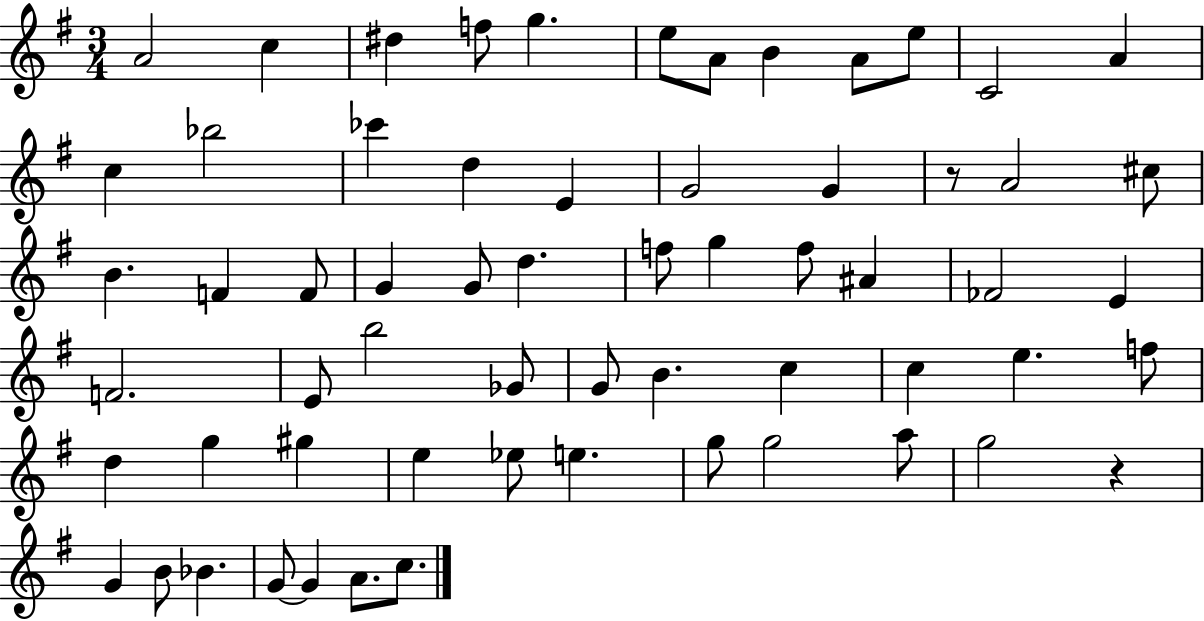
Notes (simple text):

A4/h C5/q D#5/q F5/e G5/q. E5/e A4/e B4/q A4/e E5/e C4/h A4/q C5/q Bb5/h Cb6/q D5/q E4/q G4/h G4/q R/e A4/h C#5/e B4/q. F4/q F4/e G4/q G4/e D5/q. F5/e G5/q F5/e A#4/q Fb4/h E4/q F4/h. E4/e B5/h Gb4/e G4/e B4/q. C5/q C5/q E5/q. F5/e D5/q G5/q G#5/q E5/q Eb5/e E5/q. G5/e G5/h A5/e G5/h R/q G4/q B4/e Bb4/q. G4/e G4/q A4/e. C5/e.